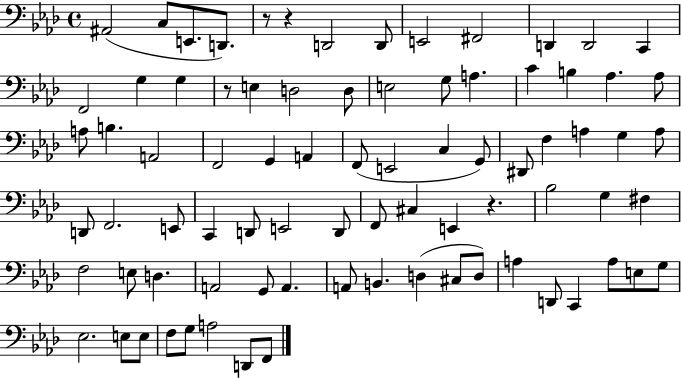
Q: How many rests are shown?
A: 4